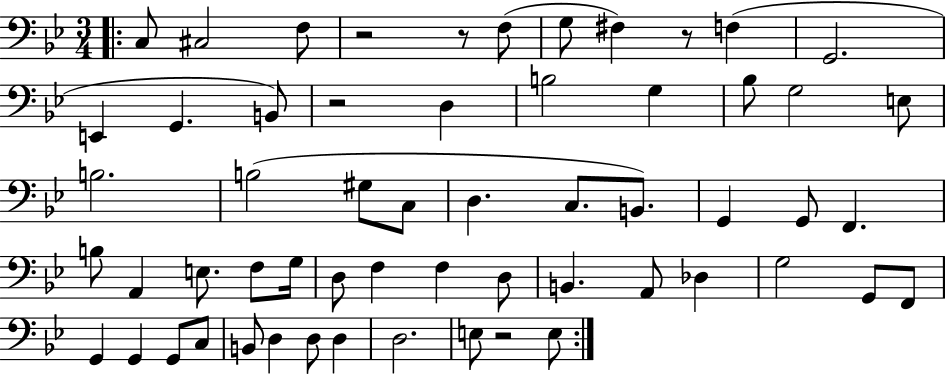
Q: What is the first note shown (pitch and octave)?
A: C3